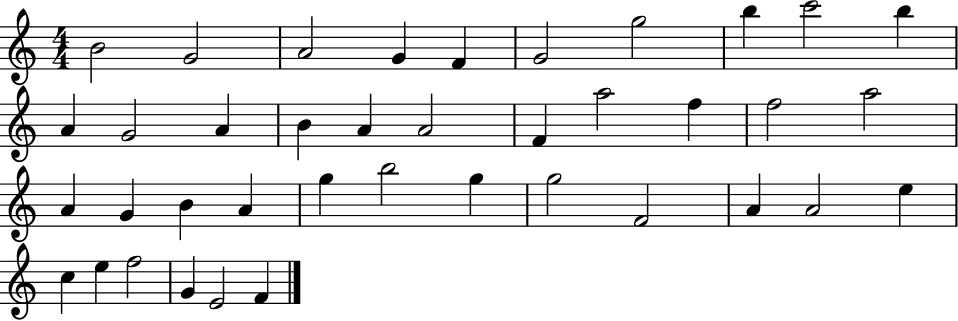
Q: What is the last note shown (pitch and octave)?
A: F4